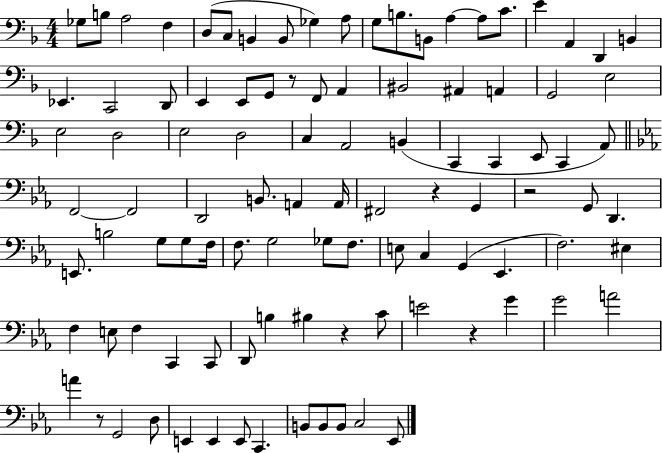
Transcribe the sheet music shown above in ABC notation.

X:1
T:
M:4/4
L:1/8
K:F clef=bass
_G, =B, A,4 F,2 | (D, C, =B,,2 =B,, _G,2) A, | G, =B,3/2 =B,, A,2- A, C3/2 | E2 A,,2 D,,2 =B,,2 |
_E,,3 C,,4 D,, | E,,2 E,, G,, z F,, A,,2 | ^B,,4 ^A,,2 =A,,2 | G,,4 E,4 |
E,4 D,4 | E,4 D,4 | C,2 A,,4 (=B,,2 | C,,2 C,,2 E,, C,,2 A,,) ||
K:Cm clef=bass
F,,4- F,,4 | D,,4 =B,,3/2 =A,,2 =A,,/2 | ^F,,4 z2 G,,2 | z4 G,, D,,3 |
=E,,3/2 =B,4 G, G, F,/2 | F,3/2 G,4 _G, F,3/2 | =E, C,2 (G,,2 _E,,3 | F,6) ^E,2 |
F,2 =E, F,2 C,,2 C,, | D,, =B,2 ^B,2 z2 C | =E4 z2 G2 | G4 =A4 |
=A2 z G,,4 D, | =E,,2 =E,,2 =E,, C,,3 | =B,, =B,, =B,, C,4 E,, |]